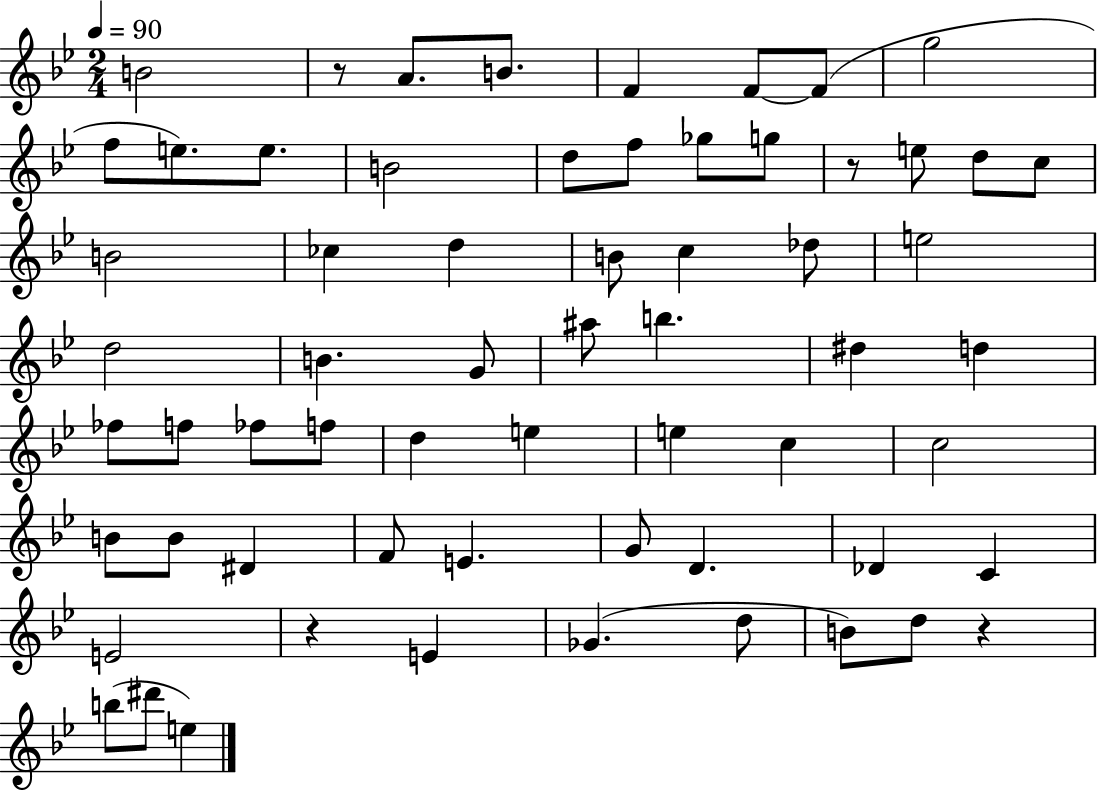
{
  \clef treble
  \numericTimeSignature
  \time 2/4
  \key bes \major
  \tempo 4 = 90
  b'2 | r8 a'8. b'8. | f'4 f'8~ f'8( | g''2 | \break f''8 e''8.) e''8. | b'2 | d''8 f''8 ges''8 g''8 | r8 e''8 d''8 c''8 | \break b'2 | ces''4 d''4 | b'8 c''4 des''8 | e''2 | \break d''2 | b'4. g'8 | ais''8 b''4. | dis''4 d''4 | \break fes''8 f''8 fes''8 f''8 | d''4 e''4 | e''4 c''4 | c''2 | \break b'8 b'8 dis'4 | f'8 e'4. | g'8 d'4. | des'4 c'4 | \break e'2 | r4 e'4 | ges'4.( d''8 | b'8) d''8 r4 | \break b''8( dis'''8 e''4) | \bar "|."
}